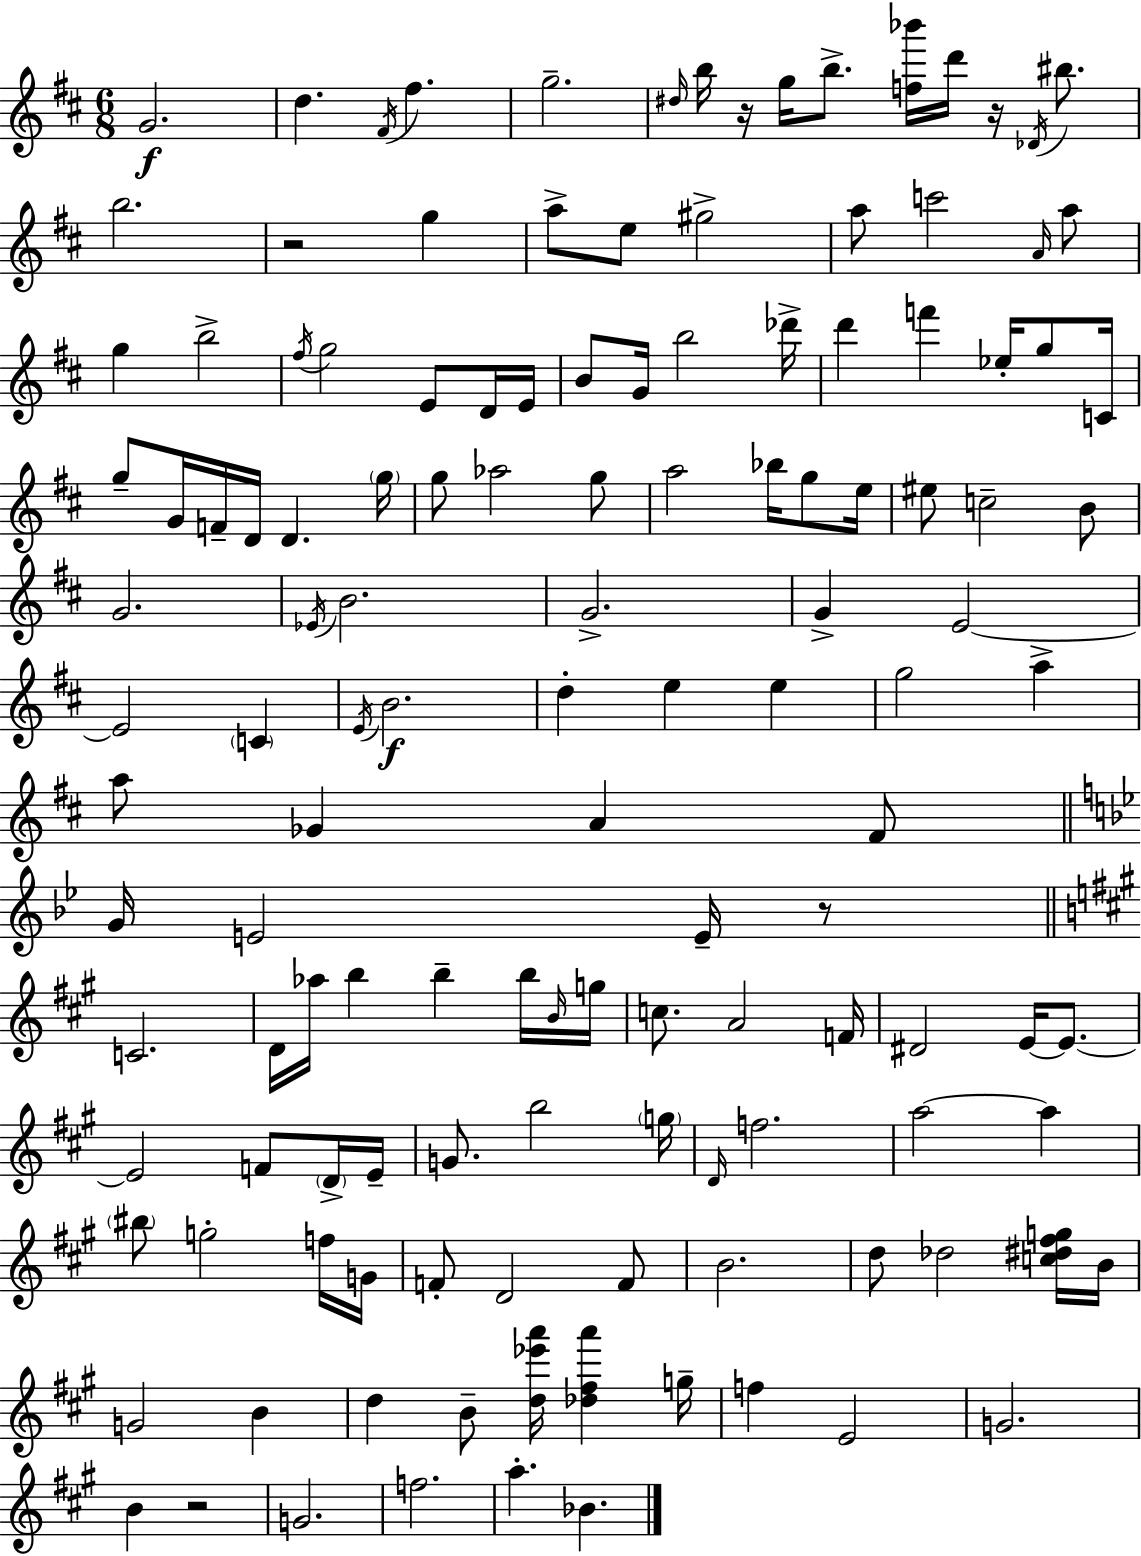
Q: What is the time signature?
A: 6/8